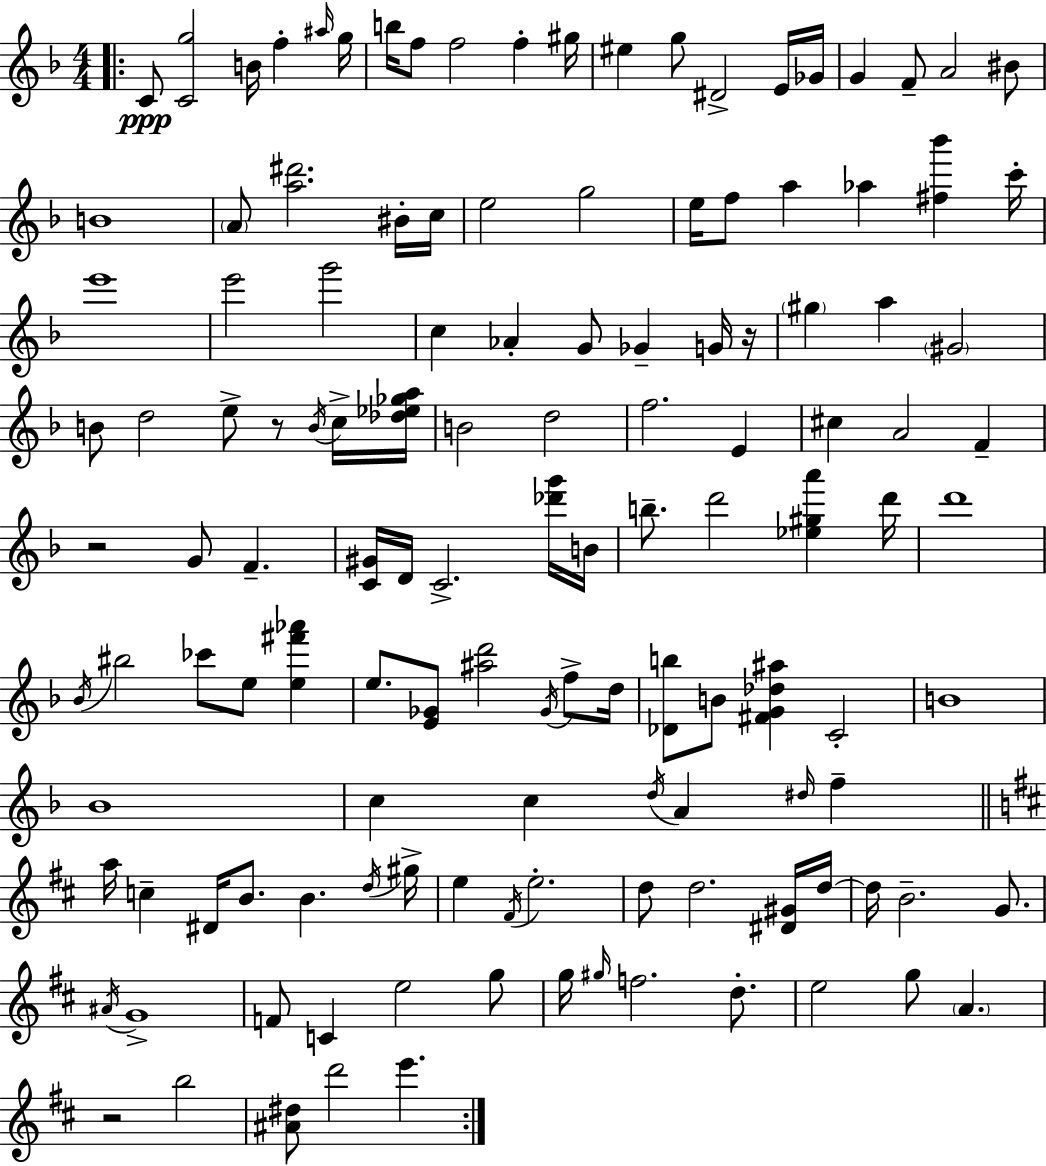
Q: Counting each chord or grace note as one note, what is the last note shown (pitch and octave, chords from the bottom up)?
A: E6